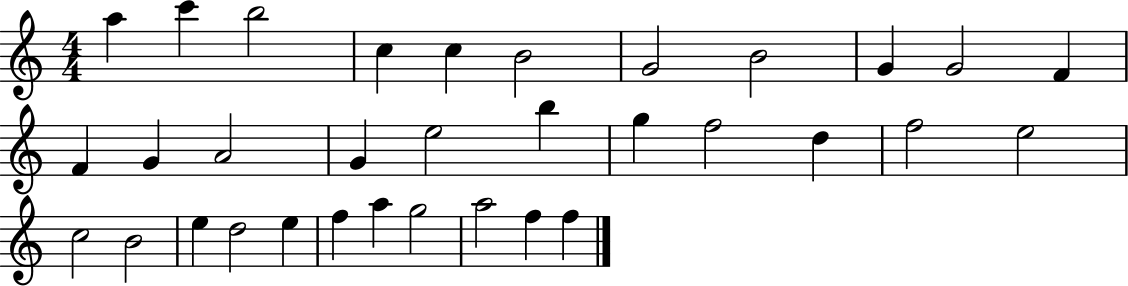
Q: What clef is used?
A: treble